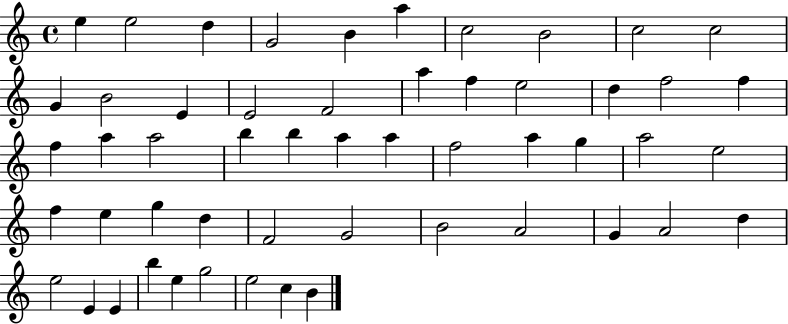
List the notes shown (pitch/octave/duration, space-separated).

E5/q E5/h D5/q G4/h B4/q A5/q C5/h B4/h C5/h C5/h G4/q B4/h E4/q E4/h F4/h A5/q F5/q E5/h D5/q F5/h F5/q F5/q A5/q A5/h B5/q B5/q A5/q A5/q F5/h A5/q G5/q A5/h E5/h F5/q E5/q G5/q D5/q F4/h G4/h B4/h A4/h G4/q A4/h D5/q E5/h E4/q E4/q B5/q E5/q G5/h E5/h C5/q B4/q